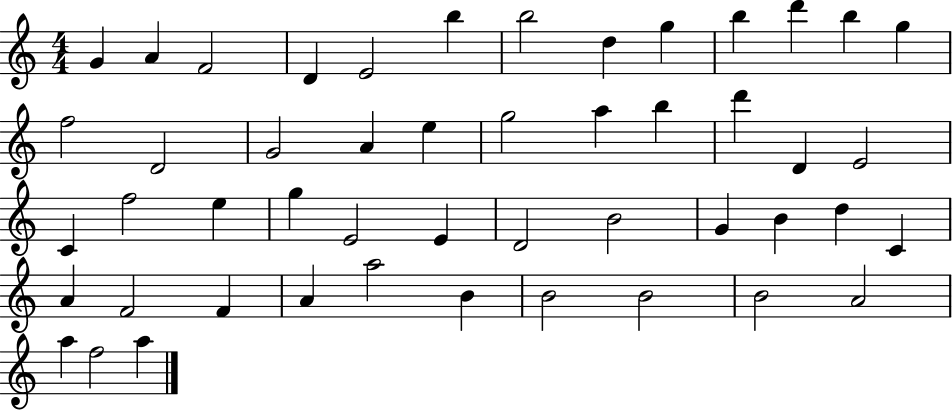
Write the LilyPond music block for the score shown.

{
  \clef treble
  \numericTimeSignature
  \time 4/4
  \key c \major
  g'4 a'4 f'2 | d'4 e'2 b''4 | b''2 d''4 g''4 | b''4 d'''4 b''4 g''4 | \break f''2 d'2 | g'2 a'4 e''4 | g''2 a''4 b''4 | d'''4 d'4 e'2 | \break c'4 f''2 e''4 | g''4 e'2 e'4 | d'2 b'2 | g'4 b'4 d''4 c'4 | \break a'4 f'2 f'4 | a'4 a''2 b'4 | b'2 b'2 | b'2 a'2 | \break a''4 f''2 a''4 | \bar "|."
}